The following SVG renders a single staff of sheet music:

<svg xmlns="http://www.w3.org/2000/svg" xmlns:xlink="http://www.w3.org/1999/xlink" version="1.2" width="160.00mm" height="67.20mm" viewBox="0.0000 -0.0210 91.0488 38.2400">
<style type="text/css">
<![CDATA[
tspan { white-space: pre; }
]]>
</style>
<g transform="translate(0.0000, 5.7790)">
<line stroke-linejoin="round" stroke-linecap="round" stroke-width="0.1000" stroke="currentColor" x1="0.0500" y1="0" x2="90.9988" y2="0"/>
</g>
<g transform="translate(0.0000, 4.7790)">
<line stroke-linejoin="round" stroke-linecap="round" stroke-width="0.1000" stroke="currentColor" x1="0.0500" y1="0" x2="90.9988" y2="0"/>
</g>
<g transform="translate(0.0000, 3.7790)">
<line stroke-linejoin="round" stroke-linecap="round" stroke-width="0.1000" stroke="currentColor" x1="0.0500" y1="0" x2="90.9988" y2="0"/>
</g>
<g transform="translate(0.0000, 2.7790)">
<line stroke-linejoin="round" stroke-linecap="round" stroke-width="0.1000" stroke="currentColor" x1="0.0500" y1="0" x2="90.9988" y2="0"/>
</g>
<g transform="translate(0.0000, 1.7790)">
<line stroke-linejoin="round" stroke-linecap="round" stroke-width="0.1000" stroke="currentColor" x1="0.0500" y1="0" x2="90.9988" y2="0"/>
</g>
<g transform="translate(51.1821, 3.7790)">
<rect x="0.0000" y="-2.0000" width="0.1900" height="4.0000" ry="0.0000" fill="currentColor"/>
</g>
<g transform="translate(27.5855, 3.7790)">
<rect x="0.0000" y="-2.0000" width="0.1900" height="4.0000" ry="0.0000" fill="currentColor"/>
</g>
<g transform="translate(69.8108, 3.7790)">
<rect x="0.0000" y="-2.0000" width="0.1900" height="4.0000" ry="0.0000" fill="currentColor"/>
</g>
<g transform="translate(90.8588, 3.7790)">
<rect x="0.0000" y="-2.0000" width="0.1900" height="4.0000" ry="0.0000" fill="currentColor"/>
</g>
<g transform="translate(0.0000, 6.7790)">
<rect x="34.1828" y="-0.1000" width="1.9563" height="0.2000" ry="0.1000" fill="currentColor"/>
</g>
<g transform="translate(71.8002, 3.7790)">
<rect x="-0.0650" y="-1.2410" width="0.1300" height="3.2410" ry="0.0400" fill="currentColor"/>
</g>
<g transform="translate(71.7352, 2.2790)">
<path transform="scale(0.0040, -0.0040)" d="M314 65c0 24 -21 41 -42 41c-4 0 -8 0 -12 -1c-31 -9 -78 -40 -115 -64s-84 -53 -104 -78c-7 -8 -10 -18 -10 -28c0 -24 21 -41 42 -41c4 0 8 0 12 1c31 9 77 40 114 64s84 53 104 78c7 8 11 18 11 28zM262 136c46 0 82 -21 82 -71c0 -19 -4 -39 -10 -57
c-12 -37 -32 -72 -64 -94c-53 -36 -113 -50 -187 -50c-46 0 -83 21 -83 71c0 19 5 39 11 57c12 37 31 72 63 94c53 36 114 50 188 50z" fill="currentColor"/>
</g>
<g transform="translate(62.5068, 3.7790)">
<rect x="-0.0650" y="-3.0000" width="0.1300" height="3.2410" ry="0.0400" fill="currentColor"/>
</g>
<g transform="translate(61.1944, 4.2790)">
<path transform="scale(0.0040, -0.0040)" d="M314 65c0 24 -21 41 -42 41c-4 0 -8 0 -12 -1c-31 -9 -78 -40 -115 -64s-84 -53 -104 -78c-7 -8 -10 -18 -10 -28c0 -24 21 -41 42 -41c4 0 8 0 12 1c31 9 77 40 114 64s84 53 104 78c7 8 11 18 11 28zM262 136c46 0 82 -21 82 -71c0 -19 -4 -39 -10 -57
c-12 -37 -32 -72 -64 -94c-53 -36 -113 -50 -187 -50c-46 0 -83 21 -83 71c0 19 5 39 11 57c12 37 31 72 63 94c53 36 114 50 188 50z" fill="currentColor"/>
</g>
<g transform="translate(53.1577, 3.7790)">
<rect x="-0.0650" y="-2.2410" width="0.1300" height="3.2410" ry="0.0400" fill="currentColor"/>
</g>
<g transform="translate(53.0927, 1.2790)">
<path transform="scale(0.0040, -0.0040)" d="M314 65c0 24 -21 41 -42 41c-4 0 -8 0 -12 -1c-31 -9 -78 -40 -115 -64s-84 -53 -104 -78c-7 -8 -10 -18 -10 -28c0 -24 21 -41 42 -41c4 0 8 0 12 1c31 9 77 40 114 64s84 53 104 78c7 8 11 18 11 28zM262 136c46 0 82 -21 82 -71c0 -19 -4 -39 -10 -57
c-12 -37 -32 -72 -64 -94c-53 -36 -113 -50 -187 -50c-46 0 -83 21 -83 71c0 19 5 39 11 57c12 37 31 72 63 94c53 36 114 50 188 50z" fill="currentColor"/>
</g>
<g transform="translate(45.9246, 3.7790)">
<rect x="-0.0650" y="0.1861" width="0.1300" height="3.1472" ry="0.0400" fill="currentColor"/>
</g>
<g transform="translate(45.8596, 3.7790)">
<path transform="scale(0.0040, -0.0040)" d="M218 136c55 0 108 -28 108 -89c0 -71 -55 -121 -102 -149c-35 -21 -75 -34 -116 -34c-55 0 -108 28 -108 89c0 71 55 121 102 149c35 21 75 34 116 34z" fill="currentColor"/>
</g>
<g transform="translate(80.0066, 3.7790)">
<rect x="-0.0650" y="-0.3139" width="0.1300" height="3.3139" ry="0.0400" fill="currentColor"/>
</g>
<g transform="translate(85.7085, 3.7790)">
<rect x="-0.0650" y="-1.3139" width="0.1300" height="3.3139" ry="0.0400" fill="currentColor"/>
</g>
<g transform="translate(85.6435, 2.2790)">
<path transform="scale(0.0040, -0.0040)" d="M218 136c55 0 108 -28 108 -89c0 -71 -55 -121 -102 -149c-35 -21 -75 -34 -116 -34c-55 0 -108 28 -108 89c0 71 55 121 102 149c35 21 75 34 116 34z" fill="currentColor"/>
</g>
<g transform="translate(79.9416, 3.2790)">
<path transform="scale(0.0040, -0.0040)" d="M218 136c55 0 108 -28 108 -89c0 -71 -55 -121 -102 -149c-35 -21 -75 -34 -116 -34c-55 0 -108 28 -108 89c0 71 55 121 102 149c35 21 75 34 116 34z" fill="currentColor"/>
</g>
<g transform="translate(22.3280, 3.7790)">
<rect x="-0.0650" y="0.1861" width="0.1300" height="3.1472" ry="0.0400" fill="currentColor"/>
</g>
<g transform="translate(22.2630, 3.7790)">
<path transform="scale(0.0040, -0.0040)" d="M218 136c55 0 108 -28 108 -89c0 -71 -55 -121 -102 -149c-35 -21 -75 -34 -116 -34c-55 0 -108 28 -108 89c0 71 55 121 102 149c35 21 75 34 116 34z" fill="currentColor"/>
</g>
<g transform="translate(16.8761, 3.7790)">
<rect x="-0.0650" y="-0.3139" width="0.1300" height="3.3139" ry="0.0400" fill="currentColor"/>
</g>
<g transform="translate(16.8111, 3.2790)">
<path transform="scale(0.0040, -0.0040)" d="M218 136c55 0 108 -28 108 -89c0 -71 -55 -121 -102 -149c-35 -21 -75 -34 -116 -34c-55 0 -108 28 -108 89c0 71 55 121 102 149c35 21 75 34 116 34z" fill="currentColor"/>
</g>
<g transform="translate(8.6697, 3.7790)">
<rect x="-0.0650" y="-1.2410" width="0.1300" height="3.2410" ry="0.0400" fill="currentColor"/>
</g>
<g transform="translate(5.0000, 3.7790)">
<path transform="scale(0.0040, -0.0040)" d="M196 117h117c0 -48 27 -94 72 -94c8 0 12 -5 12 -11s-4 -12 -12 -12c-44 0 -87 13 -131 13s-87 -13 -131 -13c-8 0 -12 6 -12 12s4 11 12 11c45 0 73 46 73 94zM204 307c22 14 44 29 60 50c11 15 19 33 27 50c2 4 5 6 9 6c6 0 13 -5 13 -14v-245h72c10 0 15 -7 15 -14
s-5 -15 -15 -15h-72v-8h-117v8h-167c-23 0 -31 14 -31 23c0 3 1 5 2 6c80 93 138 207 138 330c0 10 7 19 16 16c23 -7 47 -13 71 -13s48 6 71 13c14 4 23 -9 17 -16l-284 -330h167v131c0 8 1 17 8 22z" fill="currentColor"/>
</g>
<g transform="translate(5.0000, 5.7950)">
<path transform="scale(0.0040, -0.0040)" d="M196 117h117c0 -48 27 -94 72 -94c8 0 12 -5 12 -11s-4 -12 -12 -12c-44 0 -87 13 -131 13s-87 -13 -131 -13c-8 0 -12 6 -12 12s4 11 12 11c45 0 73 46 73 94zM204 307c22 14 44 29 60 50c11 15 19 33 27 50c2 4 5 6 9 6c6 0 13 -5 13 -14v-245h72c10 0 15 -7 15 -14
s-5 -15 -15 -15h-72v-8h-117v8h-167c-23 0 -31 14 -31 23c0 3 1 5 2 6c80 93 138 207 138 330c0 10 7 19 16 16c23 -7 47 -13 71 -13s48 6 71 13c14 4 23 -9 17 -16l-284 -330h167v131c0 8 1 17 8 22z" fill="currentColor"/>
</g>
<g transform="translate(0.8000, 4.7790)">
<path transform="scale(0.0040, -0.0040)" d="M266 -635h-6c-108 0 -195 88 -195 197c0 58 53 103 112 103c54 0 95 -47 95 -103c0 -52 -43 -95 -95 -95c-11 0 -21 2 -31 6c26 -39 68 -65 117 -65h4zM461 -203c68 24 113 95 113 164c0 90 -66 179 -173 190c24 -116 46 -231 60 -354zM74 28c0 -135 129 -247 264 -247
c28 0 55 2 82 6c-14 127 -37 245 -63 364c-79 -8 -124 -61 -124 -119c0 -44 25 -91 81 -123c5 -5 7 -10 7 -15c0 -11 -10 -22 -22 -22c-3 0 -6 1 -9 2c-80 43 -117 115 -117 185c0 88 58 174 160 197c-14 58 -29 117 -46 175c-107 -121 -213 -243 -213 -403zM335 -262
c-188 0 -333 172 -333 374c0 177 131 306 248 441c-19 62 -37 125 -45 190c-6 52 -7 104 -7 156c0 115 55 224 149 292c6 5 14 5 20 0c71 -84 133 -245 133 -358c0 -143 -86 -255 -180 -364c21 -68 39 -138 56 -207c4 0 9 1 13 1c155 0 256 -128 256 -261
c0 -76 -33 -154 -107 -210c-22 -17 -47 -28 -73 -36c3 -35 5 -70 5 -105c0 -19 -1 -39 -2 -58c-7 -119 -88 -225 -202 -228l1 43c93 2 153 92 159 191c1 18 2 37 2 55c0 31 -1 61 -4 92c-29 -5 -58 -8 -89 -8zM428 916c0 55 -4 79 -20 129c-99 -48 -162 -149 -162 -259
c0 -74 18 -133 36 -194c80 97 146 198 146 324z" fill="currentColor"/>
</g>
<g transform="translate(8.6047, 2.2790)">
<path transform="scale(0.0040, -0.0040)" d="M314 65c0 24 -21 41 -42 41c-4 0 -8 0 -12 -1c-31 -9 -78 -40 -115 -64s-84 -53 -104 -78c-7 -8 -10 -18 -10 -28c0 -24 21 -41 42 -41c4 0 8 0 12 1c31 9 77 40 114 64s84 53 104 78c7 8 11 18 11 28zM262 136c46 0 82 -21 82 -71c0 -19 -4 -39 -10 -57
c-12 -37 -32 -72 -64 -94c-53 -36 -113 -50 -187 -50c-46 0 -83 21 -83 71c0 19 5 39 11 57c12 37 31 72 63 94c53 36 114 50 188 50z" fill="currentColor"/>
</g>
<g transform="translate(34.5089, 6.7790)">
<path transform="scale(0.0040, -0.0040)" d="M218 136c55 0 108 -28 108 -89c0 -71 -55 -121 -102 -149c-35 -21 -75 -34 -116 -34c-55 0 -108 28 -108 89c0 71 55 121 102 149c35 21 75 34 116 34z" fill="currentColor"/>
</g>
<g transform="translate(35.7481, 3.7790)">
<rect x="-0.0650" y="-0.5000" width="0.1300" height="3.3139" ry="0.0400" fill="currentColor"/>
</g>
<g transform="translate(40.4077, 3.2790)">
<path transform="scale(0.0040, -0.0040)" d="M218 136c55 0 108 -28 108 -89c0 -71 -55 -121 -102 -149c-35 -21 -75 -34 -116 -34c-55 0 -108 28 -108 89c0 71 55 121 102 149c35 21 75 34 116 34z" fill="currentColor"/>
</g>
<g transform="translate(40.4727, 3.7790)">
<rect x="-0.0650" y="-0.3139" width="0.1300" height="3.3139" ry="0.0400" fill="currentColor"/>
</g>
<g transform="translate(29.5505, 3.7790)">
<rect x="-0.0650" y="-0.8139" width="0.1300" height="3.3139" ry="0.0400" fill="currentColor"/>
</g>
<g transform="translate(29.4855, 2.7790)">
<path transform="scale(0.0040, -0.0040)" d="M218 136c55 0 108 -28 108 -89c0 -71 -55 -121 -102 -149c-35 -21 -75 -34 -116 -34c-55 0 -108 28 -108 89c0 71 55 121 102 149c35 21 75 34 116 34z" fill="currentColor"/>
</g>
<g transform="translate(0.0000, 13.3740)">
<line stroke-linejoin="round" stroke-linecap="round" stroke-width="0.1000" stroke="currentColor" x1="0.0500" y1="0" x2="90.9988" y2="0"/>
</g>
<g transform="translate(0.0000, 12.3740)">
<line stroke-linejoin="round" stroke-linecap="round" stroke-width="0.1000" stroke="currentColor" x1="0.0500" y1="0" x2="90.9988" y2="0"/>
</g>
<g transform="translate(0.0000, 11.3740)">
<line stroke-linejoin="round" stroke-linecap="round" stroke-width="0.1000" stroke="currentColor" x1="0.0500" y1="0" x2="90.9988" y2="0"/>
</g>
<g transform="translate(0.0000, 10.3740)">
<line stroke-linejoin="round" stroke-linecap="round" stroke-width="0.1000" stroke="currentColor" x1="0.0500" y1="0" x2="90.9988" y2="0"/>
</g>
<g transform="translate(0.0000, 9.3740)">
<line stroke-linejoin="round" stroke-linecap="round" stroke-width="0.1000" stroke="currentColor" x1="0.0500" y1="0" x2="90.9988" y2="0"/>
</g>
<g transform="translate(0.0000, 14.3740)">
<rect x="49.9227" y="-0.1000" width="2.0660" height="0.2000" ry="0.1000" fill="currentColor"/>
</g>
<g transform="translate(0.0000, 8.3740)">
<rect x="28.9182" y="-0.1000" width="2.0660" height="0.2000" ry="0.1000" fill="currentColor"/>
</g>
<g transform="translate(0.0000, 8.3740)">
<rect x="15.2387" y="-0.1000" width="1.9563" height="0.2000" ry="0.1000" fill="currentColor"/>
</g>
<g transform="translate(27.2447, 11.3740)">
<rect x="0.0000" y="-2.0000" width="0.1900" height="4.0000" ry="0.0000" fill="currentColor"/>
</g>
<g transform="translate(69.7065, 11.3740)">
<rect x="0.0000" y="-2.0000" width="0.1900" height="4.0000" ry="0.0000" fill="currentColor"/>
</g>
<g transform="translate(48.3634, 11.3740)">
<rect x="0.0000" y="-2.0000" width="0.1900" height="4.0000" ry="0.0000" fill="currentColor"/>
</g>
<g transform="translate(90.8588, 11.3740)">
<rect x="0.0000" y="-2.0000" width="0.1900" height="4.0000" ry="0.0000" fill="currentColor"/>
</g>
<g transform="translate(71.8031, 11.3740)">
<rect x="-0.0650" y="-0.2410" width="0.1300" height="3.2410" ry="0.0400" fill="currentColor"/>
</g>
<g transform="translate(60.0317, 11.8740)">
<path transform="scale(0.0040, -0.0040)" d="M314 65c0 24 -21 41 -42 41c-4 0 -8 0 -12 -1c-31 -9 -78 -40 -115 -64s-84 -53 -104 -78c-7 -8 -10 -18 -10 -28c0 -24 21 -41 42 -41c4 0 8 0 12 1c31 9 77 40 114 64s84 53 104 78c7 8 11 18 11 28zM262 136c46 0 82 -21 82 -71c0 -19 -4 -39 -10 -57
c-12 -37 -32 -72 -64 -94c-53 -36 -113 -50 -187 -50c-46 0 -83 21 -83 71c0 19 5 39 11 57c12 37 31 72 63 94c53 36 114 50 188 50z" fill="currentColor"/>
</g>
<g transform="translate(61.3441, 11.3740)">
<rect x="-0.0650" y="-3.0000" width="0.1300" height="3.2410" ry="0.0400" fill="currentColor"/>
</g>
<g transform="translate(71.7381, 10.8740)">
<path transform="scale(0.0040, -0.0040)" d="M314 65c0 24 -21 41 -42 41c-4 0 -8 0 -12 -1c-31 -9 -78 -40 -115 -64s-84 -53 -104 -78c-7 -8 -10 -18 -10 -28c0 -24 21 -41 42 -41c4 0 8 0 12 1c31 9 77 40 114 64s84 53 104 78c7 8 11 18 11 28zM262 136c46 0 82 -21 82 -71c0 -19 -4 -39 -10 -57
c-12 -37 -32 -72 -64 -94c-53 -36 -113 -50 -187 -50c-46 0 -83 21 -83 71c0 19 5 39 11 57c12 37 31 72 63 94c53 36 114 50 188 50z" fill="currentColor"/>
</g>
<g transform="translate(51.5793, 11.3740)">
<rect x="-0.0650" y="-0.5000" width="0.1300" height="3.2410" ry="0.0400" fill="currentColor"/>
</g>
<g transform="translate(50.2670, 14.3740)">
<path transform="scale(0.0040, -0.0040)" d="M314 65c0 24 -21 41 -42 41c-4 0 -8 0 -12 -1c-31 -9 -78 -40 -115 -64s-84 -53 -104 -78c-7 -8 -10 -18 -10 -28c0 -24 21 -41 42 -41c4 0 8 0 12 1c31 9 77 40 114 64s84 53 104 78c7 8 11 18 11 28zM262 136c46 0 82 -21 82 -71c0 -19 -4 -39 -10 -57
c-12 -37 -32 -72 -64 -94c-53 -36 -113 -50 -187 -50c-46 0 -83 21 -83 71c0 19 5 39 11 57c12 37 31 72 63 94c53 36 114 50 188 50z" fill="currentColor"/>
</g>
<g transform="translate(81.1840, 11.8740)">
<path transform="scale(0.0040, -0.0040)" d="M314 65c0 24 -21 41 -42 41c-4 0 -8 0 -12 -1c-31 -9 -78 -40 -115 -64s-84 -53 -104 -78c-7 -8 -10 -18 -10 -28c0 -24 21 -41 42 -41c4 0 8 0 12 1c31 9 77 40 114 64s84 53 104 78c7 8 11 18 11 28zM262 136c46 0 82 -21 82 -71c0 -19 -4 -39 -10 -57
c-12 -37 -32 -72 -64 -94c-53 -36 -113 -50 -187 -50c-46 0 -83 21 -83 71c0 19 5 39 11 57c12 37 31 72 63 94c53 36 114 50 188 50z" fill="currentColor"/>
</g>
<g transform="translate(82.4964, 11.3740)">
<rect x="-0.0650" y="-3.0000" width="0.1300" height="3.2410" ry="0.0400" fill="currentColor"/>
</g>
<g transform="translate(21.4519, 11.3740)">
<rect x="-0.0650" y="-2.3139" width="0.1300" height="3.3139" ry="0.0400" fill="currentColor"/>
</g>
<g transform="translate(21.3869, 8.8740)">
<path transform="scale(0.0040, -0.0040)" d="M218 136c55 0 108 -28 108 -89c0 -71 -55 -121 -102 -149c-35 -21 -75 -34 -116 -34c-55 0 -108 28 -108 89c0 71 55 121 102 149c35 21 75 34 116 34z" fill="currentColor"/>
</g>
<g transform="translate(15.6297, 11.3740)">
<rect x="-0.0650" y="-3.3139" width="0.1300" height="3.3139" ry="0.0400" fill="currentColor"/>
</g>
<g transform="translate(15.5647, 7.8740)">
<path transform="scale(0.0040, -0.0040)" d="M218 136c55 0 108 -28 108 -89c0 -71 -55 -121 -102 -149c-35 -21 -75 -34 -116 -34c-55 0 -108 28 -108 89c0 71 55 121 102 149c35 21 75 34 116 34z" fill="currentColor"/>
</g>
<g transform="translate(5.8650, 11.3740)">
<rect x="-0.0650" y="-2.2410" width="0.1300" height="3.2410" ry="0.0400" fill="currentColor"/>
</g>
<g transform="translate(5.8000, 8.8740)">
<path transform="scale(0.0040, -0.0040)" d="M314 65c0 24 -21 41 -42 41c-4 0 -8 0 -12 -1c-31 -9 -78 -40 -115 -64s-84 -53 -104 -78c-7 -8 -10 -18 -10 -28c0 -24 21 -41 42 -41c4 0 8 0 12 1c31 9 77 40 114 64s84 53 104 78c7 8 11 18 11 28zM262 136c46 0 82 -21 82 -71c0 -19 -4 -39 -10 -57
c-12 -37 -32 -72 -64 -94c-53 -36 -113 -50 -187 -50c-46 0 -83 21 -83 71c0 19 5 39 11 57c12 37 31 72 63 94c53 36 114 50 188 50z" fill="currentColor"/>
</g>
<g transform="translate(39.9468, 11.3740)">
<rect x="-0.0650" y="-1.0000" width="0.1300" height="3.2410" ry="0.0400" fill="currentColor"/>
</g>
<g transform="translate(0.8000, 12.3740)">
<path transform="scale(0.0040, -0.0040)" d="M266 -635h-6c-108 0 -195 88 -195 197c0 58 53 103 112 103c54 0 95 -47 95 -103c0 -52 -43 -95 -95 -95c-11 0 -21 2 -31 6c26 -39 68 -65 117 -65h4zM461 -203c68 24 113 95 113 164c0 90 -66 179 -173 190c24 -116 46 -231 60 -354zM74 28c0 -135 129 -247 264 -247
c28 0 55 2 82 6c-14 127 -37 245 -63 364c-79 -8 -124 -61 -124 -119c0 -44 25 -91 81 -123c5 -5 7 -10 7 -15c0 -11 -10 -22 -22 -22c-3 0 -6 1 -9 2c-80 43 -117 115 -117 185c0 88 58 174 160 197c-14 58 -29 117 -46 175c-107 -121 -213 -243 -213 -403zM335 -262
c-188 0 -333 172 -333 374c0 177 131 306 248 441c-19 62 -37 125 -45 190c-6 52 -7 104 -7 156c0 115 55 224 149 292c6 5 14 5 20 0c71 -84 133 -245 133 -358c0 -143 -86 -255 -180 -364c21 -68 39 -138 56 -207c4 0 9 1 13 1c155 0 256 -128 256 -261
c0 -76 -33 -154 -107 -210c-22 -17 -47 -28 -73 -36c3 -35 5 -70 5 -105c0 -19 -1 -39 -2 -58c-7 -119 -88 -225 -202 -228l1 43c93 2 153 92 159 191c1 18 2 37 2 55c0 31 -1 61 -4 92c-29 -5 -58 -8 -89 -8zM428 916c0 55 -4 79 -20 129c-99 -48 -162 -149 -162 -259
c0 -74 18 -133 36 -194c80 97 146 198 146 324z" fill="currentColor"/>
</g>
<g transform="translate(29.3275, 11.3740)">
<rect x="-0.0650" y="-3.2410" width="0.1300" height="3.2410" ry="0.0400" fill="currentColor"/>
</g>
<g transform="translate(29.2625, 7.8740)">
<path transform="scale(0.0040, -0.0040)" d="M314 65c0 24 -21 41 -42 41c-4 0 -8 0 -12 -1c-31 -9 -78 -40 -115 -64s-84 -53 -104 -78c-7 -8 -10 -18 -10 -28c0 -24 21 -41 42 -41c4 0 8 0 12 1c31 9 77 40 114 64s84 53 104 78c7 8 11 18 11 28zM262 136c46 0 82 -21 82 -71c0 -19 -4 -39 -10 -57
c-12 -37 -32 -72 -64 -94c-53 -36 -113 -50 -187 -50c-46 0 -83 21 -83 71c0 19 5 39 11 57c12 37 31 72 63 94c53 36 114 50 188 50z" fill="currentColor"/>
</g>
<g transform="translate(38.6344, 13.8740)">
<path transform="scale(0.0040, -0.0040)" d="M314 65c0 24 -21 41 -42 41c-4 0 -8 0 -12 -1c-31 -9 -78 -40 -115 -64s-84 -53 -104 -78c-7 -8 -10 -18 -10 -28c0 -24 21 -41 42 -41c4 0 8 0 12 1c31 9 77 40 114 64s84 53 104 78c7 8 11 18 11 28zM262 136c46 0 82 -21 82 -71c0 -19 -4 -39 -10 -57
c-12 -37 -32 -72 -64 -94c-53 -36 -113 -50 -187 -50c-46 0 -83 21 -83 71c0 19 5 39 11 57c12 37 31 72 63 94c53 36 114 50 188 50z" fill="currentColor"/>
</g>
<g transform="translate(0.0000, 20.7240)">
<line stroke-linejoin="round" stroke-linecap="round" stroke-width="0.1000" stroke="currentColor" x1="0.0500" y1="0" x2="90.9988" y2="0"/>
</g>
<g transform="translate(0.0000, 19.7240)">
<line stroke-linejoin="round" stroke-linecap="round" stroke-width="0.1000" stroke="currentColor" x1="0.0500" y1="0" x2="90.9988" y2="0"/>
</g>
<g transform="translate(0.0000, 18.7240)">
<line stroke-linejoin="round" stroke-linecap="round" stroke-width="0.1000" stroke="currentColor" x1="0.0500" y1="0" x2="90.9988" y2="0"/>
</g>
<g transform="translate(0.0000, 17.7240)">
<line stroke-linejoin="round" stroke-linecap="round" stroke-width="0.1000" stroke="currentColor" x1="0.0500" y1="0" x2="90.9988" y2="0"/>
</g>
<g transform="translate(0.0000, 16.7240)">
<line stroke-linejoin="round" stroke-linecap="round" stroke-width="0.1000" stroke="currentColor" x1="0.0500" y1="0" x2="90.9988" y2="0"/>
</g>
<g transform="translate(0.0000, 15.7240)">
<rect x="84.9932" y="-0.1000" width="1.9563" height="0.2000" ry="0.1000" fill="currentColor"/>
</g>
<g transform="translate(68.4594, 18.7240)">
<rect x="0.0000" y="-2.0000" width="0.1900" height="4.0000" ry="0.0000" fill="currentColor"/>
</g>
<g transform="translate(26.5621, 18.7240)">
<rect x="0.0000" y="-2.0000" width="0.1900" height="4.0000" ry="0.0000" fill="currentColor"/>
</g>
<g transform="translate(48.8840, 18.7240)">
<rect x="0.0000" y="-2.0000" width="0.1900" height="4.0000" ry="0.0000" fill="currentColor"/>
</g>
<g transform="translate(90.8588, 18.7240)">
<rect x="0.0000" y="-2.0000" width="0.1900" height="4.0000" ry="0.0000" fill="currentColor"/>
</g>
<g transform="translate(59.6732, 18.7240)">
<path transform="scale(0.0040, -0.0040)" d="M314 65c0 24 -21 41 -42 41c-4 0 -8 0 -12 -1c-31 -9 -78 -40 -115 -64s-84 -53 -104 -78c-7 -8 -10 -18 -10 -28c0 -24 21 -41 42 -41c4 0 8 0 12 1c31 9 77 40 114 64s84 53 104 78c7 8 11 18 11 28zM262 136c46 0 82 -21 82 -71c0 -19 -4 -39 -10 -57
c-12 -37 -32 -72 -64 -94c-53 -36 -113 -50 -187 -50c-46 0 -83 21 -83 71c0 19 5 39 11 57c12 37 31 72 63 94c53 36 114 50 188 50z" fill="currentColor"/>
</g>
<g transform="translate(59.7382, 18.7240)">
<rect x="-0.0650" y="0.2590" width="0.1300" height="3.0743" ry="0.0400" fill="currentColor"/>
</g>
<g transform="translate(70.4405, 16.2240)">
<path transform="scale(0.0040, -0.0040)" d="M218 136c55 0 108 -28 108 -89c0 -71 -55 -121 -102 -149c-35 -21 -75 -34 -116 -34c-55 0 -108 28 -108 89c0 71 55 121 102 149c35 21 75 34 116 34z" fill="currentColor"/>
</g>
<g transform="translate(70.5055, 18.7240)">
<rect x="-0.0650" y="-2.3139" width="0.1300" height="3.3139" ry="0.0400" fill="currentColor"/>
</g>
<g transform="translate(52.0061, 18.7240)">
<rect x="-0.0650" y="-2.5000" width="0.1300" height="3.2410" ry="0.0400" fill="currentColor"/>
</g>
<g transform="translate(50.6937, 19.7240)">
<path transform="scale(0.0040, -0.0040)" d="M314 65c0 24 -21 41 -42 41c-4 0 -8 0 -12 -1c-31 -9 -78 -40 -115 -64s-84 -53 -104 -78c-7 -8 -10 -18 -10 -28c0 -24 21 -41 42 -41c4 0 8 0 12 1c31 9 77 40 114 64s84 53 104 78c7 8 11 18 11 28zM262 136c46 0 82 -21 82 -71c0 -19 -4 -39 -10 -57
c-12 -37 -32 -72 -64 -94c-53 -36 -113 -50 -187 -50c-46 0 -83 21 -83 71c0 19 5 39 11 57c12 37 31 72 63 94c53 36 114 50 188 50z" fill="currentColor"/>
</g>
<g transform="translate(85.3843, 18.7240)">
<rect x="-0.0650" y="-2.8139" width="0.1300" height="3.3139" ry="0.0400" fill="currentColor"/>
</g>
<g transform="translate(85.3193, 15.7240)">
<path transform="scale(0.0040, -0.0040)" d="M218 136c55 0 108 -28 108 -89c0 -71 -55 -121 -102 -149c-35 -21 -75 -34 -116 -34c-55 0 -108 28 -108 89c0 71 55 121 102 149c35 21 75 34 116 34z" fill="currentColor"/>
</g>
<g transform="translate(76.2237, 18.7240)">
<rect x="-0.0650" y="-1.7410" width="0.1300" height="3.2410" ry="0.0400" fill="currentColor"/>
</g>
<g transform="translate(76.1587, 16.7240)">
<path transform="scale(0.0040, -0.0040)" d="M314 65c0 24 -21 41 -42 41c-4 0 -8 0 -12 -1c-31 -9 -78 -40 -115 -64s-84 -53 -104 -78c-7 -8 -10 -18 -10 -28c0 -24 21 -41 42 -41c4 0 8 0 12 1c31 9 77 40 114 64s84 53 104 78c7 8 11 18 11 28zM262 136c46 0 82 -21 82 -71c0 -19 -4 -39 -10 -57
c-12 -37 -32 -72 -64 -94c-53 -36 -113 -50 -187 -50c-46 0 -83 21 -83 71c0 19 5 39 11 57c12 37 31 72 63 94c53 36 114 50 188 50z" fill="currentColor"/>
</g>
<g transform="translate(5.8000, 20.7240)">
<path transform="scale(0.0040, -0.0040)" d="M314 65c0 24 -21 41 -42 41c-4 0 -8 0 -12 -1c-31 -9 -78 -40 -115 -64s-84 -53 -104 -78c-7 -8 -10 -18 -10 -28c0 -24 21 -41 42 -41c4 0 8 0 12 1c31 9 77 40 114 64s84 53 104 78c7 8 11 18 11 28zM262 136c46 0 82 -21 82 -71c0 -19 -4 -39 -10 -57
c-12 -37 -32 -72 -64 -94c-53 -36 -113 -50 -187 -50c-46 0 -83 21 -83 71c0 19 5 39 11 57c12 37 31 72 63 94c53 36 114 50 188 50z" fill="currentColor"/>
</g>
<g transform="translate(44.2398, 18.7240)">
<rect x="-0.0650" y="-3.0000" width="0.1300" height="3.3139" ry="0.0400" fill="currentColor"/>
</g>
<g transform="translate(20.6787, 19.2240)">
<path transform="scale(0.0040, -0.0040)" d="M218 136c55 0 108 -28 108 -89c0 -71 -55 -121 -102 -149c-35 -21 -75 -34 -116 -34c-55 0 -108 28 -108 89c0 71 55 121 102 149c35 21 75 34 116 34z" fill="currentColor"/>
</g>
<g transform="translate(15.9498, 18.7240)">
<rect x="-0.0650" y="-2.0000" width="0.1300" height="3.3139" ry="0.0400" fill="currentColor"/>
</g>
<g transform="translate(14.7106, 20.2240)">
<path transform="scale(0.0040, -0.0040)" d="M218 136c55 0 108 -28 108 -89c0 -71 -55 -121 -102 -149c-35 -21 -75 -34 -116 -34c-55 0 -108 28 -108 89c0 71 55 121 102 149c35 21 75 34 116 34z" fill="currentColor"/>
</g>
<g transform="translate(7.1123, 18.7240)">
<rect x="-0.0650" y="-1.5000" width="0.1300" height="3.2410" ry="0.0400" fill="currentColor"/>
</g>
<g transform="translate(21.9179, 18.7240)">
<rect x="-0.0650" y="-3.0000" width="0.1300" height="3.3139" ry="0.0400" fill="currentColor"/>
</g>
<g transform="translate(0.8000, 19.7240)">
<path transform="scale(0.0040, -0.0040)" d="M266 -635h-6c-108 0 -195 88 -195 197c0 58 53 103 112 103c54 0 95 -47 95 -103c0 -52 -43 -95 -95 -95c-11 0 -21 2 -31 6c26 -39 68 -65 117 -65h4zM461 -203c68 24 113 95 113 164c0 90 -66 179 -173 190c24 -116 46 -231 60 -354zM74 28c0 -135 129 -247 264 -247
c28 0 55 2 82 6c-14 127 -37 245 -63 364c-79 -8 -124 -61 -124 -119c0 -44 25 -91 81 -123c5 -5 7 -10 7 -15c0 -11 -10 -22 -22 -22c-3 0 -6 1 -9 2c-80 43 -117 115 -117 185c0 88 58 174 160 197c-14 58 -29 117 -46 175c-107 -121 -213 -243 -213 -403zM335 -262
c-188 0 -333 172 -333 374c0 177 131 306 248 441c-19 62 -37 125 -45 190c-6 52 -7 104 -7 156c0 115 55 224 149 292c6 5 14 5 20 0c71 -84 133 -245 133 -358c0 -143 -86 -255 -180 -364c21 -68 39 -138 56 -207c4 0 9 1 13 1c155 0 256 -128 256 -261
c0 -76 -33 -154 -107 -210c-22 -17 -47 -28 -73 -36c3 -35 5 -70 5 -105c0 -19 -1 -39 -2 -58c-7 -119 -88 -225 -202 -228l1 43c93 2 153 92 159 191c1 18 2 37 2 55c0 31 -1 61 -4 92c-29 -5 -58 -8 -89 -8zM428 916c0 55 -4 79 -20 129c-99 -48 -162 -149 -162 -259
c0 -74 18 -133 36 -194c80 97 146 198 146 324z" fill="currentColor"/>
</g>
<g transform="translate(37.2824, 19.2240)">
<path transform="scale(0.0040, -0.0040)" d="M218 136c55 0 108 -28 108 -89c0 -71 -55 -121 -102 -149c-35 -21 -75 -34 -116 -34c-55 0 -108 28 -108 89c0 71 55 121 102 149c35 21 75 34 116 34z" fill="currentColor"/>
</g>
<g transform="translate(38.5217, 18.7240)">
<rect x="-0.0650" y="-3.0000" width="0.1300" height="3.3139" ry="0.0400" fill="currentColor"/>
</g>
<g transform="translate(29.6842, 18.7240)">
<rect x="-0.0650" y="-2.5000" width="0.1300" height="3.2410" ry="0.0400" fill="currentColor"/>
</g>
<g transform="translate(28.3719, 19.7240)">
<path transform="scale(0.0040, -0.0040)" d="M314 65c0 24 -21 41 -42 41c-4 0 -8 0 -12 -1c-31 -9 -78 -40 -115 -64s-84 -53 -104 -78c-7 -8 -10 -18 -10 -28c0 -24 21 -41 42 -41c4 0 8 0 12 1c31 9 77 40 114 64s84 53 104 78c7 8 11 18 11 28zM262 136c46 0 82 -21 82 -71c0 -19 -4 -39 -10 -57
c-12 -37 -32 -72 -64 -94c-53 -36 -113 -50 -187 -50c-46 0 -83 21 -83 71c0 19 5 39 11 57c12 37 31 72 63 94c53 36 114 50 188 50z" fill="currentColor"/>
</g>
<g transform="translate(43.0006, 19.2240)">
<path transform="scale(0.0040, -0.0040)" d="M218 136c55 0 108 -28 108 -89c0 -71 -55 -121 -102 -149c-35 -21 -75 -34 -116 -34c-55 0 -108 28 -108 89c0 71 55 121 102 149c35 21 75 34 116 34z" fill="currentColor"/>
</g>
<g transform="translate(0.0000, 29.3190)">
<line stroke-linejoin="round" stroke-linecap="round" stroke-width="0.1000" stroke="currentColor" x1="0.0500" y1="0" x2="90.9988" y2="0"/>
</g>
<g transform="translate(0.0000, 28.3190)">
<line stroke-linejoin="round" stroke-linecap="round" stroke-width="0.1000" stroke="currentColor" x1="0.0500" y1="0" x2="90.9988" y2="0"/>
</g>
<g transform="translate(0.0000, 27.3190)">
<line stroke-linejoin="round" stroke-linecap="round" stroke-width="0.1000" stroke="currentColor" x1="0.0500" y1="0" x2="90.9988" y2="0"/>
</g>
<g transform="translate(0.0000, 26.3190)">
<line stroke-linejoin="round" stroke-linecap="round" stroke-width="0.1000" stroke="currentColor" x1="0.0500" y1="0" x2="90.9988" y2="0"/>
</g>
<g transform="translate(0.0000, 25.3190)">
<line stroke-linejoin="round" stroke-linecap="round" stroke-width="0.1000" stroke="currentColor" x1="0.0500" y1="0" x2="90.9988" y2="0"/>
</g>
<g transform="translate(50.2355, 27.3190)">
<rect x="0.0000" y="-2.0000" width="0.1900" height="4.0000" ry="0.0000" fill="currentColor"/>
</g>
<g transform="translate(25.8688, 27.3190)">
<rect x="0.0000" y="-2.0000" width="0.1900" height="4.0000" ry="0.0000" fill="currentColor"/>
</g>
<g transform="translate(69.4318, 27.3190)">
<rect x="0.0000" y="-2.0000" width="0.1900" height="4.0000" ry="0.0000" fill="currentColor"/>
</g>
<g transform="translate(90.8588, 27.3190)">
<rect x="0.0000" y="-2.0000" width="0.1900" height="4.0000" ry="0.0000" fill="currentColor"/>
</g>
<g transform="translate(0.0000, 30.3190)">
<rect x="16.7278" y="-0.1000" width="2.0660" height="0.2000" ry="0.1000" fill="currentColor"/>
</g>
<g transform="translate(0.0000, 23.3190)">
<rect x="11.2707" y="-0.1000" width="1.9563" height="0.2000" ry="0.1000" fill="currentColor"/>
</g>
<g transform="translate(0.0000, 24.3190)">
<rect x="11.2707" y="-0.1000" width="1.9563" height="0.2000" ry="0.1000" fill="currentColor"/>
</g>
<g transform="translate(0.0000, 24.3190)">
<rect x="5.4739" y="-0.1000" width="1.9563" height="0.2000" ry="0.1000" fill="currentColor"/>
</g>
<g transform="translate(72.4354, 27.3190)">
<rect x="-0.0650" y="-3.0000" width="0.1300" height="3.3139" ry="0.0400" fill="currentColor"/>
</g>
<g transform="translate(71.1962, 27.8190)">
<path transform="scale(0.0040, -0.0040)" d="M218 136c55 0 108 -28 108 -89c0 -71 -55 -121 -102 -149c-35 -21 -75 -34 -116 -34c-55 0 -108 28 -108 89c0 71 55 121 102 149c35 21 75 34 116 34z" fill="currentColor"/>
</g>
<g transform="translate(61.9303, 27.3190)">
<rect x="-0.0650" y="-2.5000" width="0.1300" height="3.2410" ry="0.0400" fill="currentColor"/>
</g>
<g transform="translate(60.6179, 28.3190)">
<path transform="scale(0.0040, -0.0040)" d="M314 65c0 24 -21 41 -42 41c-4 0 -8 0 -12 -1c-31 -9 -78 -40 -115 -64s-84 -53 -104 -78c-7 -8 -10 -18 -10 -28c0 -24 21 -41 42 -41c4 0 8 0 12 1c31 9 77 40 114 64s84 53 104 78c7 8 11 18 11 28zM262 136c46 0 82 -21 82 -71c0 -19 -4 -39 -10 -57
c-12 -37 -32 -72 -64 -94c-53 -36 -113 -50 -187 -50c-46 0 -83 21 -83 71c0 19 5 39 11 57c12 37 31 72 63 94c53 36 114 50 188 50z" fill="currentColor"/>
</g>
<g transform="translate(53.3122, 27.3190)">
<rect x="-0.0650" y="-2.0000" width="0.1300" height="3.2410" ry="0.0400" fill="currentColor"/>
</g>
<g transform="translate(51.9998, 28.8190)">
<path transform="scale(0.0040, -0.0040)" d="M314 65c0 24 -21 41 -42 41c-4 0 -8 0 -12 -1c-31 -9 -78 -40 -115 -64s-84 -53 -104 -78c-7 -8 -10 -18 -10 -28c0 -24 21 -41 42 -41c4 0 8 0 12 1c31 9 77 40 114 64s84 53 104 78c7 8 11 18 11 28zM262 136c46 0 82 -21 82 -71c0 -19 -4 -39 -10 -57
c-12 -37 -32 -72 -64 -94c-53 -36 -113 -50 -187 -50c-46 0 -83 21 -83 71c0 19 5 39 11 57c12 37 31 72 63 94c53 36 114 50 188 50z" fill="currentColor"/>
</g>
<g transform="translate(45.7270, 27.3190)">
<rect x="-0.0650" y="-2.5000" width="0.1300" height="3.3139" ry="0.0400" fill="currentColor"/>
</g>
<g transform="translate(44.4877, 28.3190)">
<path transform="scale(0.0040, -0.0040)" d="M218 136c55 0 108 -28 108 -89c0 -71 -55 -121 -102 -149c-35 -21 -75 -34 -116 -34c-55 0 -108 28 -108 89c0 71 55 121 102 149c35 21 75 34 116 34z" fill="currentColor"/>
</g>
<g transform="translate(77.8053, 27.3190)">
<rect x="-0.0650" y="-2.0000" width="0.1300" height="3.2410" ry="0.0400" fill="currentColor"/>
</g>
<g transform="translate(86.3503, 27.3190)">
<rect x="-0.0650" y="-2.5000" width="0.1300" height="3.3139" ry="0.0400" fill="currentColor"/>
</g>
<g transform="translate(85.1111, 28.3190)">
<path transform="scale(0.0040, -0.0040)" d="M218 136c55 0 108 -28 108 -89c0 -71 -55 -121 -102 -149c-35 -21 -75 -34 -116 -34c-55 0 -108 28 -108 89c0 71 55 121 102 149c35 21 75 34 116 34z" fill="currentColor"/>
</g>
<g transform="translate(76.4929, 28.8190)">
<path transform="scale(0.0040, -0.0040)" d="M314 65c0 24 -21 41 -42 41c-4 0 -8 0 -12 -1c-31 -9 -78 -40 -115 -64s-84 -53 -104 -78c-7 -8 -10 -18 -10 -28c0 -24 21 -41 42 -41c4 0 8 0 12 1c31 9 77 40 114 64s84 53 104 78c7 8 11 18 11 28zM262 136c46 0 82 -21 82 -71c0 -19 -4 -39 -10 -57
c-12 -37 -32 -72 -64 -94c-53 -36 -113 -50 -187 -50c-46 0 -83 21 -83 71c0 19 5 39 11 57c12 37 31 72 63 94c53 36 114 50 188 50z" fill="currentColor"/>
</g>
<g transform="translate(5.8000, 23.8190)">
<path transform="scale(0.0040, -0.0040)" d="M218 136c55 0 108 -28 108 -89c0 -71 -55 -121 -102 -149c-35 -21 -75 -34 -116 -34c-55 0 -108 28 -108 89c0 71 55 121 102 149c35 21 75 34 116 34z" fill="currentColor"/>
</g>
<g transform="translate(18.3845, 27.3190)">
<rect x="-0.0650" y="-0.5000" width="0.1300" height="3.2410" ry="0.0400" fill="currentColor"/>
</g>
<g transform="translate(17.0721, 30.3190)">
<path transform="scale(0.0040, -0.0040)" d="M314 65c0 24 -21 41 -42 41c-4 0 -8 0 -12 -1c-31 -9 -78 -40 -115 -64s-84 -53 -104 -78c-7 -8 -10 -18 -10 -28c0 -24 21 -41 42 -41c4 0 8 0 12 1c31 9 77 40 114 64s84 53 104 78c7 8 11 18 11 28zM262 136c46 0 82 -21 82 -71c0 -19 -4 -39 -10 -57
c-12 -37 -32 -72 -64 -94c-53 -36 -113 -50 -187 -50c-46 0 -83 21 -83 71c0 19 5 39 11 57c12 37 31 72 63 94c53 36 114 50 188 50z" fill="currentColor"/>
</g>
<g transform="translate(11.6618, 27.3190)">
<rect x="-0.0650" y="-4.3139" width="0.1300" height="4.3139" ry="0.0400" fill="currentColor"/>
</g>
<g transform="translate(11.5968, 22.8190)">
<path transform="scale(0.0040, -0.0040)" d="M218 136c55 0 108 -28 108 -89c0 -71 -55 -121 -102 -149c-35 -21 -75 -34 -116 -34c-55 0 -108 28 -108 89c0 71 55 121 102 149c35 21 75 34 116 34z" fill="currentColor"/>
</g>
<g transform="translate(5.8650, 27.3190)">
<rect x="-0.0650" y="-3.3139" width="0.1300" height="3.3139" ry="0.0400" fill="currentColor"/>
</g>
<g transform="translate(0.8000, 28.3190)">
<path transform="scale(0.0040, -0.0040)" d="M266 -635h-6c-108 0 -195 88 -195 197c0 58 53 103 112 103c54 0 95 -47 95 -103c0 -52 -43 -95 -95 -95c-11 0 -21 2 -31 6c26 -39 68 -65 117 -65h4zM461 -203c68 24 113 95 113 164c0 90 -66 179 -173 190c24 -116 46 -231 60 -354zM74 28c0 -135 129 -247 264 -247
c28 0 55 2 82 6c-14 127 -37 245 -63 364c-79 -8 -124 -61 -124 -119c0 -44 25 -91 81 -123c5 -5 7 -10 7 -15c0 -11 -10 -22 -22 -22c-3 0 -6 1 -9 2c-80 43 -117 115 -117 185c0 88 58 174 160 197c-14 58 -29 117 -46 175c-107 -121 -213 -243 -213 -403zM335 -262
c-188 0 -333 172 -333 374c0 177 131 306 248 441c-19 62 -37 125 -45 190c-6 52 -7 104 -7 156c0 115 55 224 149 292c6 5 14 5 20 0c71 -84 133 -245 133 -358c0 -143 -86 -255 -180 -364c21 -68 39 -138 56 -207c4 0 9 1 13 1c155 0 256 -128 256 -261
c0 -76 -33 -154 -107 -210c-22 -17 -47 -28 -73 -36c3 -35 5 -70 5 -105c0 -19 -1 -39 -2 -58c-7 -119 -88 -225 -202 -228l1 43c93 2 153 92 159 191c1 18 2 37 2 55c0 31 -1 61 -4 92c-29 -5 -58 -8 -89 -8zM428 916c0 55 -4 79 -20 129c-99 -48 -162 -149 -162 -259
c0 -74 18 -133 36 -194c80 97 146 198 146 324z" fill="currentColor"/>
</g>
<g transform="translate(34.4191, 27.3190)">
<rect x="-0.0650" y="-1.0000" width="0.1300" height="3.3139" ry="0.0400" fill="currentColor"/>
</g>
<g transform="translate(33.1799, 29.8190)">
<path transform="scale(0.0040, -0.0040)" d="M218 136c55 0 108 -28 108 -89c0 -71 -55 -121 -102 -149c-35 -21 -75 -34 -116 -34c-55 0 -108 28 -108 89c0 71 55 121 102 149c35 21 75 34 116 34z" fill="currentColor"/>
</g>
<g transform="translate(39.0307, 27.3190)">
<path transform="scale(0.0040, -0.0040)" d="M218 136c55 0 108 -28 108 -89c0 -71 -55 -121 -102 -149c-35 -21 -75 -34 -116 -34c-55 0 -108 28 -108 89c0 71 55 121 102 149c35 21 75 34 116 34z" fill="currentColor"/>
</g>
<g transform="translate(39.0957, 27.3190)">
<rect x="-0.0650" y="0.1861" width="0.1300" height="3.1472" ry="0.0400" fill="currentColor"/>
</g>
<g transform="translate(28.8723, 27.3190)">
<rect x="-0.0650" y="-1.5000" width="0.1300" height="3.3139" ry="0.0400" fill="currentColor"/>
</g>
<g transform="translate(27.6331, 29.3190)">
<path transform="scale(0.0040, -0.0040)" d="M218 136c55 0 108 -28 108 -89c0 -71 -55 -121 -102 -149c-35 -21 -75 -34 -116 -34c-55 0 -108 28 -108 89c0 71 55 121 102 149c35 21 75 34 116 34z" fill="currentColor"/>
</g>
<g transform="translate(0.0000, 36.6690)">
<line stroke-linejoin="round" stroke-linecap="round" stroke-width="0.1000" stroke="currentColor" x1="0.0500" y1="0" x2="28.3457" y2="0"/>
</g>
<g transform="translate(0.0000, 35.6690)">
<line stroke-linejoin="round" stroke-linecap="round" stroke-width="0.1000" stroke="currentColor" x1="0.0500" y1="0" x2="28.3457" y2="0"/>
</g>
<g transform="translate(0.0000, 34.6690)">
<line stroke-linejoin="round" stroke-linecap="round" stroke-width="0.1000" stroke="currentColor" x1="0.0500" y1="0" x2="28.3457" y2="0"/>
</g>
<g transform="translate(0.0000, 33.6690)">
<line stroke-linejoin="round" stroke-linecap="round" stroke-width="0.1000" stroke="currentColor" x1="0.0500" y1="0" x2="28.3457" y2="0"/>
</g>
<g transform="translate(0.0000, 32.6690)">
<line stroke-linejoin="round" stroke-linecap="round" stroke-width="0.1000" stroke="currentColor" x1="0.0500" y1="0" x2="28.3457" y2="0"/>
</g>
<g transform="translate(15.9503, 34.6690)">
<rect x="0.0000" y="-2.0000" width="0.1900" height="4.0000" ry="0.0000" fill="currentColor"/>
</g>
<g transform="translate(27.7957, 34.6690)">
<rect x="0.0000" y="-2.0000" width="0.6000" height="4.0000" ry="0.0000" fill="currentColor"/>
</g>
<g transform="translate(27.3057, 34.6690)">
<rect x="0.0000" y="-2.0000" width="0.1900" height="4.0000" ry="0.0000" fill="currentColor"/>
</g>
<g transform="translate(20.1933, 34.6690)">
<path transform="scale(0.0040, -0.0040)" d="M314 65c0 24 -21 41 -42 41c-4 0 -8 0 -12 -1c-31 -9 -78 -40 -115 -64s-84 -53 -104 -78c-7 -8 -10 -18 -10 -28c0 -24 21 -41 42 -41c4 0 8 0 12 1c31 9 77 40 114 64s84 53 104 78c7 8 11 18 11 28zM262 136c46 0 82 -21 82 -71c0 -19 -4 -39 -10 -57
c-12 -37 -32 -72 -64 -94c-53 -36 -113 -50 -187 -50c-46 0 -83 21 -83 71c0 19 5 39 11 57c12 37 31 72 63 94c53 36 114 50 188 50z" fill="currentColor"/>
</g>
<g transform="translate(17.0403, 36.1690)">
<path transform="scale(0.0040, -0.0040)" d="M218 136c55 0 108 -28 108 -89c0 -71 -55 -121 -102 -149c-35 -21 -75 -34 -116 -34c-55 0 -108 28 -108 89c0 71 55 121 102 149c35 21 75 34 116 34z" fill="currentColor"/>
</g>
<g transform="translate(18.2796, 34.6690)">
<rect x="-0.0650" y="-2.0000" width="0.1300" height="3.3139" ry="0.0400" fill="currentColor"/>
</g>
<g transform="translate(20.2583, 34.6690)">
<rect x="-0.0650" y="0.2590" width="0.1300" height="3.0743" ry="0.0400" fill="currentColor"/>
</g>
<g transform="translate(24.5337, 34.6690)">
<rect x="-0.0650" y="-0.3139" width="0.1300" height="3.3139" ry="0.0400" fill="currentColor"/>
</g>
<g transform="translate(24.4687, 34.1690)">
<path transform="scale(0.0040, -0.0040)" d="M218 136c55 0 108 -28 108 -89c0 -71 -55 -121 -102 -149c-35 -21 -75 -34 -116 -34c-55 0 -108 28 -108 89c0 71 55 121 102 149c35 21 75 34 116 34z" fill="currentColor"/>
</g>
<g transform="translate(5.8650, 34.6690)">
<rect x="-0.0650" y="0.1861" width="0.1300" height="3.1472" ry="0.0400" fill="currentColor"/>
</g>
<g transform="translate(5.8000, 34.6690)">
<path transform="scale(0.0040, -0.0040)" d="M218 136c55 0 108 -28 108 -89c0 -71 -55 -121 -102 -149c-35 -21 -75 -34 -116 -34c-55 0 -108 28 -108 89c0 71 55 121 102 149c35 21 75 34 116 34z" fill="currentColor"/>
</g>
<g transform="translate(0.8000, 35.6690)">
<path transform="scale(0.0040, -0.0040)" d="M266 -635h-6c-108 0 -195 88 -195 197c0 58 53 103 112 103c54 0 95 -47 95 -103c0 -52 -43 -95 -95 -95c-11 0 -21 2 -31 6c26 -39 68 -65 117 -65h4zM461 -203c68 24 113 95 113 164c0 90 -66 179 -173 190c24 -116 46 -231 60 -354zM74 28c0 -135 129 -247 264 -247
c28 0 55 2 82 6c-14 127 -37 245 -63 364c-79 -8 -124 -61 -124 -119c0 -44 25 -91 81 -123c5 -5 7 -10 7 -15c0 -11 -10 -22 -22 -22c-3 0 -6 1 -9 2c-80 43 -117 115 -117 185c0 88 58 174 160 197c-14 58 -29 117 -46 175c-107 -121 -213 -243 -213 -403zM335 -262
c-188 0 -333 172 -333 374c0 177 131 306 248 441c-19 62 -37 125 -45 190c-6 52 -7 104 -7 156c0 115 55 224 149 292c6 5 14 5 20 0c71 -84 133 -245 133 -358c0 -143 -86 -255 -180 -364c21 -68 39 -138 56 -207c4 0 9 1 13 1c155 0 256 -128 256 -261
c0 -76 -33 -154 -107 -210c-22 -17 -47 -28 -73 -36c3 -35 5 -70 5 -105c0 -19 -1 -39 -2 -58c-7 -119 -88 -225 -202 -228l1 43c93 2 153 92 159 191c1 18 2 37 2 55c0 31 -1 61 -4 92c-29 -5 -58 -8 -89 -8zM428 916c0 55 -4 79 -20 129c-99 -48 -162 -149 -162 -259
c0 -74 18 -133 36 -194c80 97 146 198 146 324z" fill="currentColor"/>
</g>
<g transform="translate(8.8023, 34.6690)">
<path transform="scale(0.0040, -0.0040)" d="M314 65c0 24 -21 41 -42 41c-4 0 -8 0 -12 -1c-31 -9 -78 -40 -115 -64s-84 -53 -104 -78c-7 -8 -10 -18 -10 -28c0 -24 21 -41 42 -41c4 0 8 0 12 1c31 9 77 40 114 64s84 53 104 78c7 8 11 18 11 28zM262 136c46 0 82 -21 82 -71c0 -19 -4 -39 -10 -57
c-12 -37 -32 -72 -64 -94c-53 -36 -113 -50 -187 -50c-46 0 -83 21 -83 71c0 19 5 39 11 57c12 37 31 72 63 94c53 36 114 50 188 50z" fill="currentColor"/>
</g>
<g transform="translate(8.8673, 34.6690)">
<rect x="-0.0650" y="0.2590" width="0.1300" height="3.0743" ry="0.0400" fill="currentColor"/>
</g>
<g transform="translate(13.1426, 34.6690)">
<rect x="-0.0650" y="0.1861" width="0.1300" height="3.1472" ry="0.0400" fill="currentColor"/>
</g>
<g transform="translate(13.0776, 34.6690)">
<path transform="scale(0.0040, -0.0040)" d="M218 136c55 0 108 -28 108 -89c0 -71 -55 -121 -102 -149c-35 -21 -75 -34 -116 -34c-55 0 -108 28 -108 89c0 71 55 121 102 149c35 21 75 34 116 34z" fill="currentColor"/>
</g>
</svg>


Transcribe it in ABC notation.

X:1
T:
M:4/4
L:1/8
K:C
e4 c2 B2 | d2 C2 c2 B2 | g4 A4 | e4 c2 e2 |
g4 b2 g2 | b4 D4 | C4 A4 | c4 A4 |
E4 F2 A2 | G4 A2 A2 | G4 B4 | g2 f4 a2 |
b2 d'2 C4 | E2 D2 B2 G2 | F4 G4 | A2 F4 G2 |
B2 B4 B2 | F2 B4 c2 |]